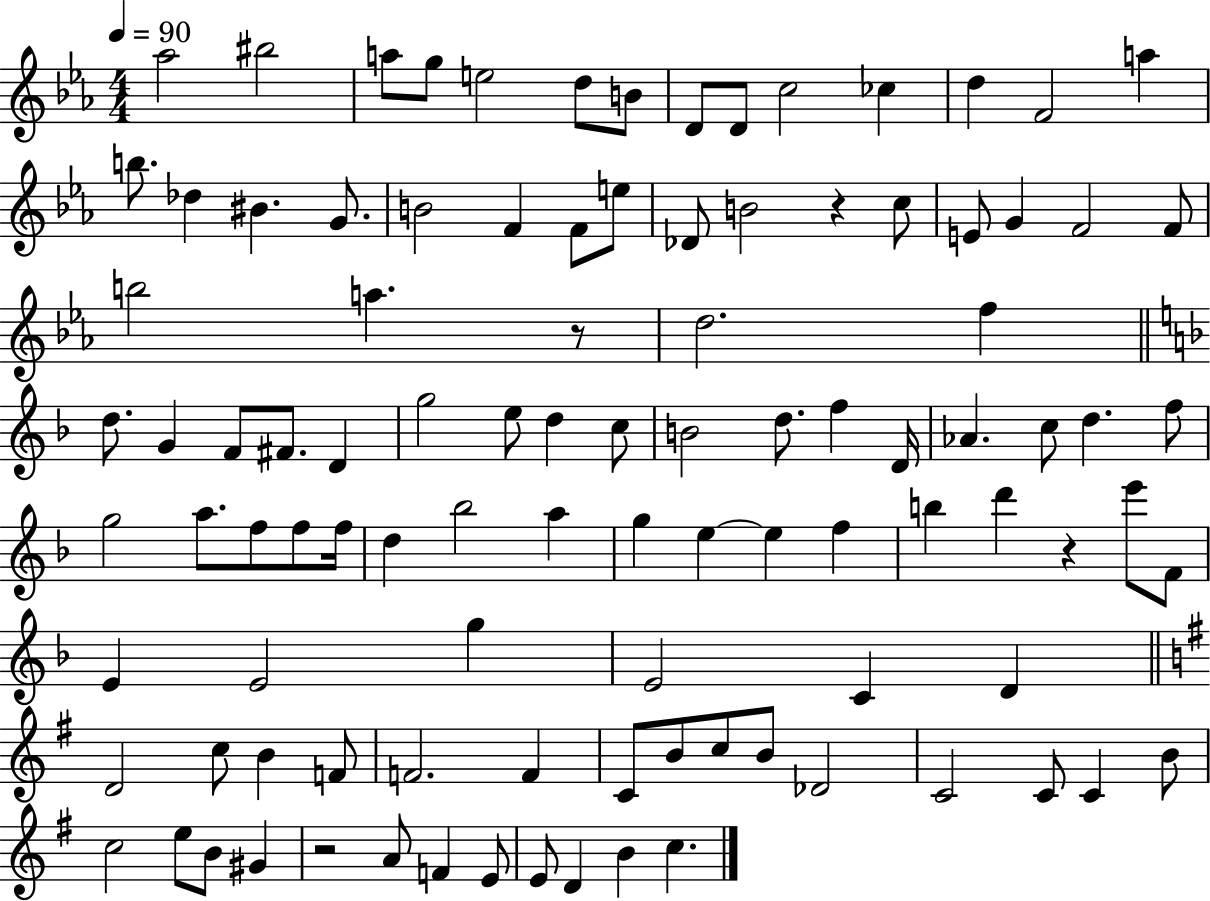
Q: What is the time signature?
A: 4/4